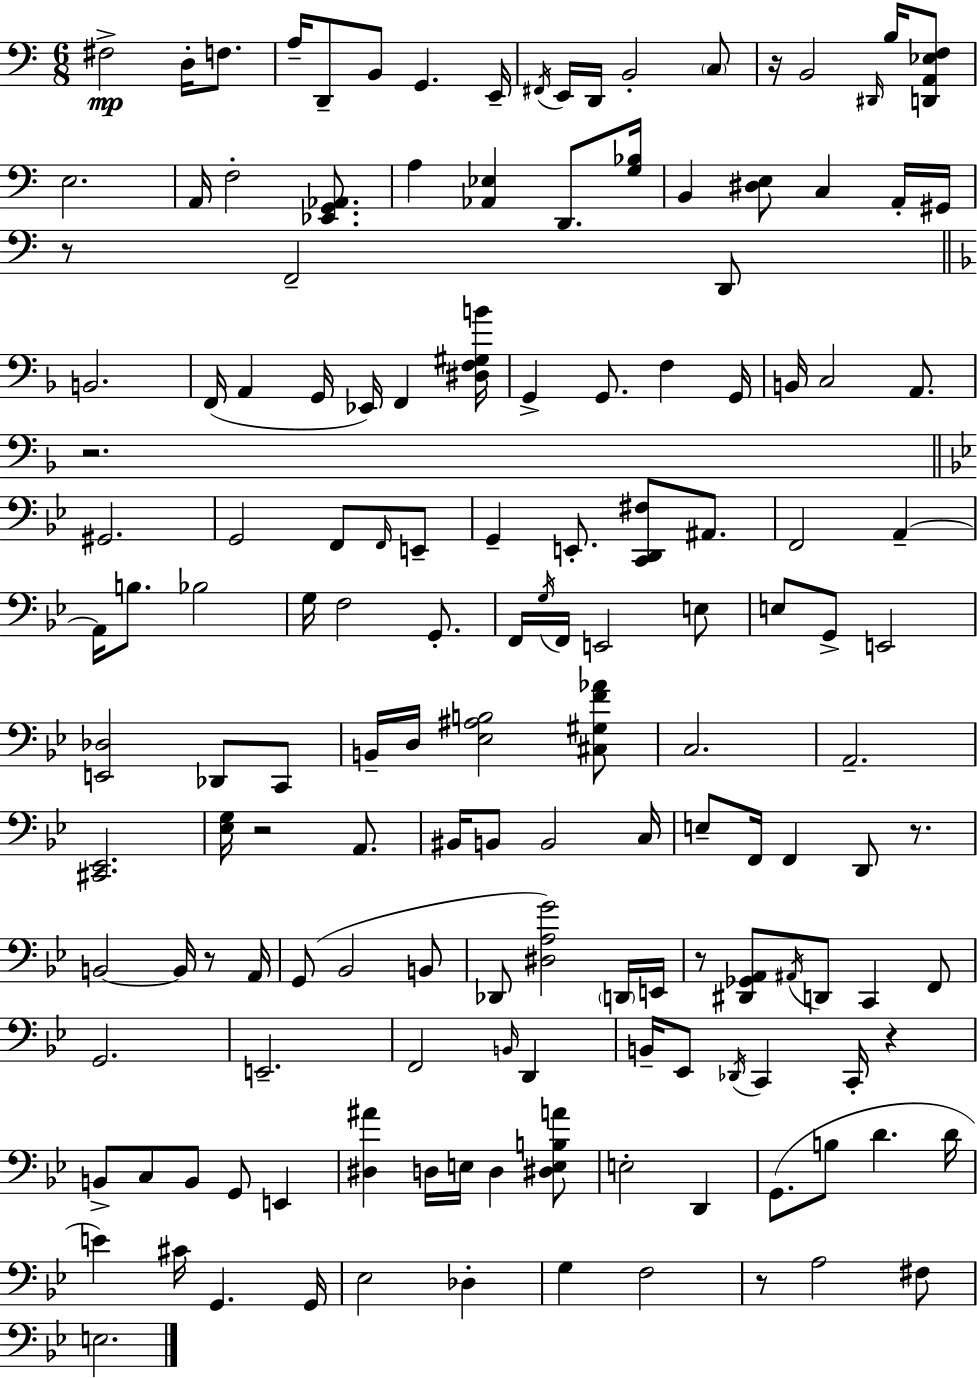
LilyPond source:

{
  \clef bass
  \numericTimeSignature
  \time 6/8
  \key a \minor
  fis2->\mp d16-. f8. | a16-- d,8-- b,8 g,4. e,16-- | \acciaccatura { fis,16 } e,16 d,16 b,2-. \parenthesize c8 | r16 b,2 \grace { dis,16 } b16 <d, a, ees f>8 | \break e2. | a,16 f2-. <ees, g, aes,>8. | a4 <aes, ees>4 d,8. <g bes>16 | b,4 <dis e>8 c4 a,16-. gis,16 | \break r8 f,2-- d,8 | \bar "||" \break \key f \major b,2. | f,16( a,4 g,16 ees,16) f,4 <dis f gis b'>16 | g,4-> g,8. f4 g,16 | b,16 c2 a,8. | \break r2. | \bar "||" \break \key bes \major gis,2. | g,2 f,8 \grace { f,16 } e,8-- | g,4-- e,8.-. <c, d, fis>8 ais,8. | f,2 a,4--~ | \break a,16 b8. bes2 | g16 f2 g,8.-. | f,16 \acciaccatura { g16 } f,16 e,2 e8 | e8 g,8-> e,2 | \break <e, des>2 des,8 c,8 | b,16-- d16 <ees ais b>2 <cis gis f' aes'>8 | c2. | a,2.-- | \break <cis, ees,>2. | <ees g>16 r2 a,8. | bis,16 b,8 b,2 c16 | e8-- f,16 f,4 d,8 r8. | \break b,2~ b,16 r8 a,16 | g,8( bes,2 b,8 | des,8 <dis a g'>2) \parenthesize d,16 e,16 | r8 <dis, ges, a,>8 \acciaccatura { ais,16 } d,8 c,4 f,8 | \break g,2. | e,2.-- | f,2 \grace { b,16 } d,4 | b,16-- ees,8 \acciaccatura { des,16 } c,4 c,16-. r4 | \break b,8-> c8 b,8 g,8 e,4 | <dis ais'>4 d16 e16 d4 <dis e b a'>8 | e2-. d,4 | g,8.( b8 d'4. d'16 | \break e'4) cis'16 g,4. g,16 | ees2 des4-. | g4 f2 | r8 a2 fis8 | \break e2. | \bar "|."
}